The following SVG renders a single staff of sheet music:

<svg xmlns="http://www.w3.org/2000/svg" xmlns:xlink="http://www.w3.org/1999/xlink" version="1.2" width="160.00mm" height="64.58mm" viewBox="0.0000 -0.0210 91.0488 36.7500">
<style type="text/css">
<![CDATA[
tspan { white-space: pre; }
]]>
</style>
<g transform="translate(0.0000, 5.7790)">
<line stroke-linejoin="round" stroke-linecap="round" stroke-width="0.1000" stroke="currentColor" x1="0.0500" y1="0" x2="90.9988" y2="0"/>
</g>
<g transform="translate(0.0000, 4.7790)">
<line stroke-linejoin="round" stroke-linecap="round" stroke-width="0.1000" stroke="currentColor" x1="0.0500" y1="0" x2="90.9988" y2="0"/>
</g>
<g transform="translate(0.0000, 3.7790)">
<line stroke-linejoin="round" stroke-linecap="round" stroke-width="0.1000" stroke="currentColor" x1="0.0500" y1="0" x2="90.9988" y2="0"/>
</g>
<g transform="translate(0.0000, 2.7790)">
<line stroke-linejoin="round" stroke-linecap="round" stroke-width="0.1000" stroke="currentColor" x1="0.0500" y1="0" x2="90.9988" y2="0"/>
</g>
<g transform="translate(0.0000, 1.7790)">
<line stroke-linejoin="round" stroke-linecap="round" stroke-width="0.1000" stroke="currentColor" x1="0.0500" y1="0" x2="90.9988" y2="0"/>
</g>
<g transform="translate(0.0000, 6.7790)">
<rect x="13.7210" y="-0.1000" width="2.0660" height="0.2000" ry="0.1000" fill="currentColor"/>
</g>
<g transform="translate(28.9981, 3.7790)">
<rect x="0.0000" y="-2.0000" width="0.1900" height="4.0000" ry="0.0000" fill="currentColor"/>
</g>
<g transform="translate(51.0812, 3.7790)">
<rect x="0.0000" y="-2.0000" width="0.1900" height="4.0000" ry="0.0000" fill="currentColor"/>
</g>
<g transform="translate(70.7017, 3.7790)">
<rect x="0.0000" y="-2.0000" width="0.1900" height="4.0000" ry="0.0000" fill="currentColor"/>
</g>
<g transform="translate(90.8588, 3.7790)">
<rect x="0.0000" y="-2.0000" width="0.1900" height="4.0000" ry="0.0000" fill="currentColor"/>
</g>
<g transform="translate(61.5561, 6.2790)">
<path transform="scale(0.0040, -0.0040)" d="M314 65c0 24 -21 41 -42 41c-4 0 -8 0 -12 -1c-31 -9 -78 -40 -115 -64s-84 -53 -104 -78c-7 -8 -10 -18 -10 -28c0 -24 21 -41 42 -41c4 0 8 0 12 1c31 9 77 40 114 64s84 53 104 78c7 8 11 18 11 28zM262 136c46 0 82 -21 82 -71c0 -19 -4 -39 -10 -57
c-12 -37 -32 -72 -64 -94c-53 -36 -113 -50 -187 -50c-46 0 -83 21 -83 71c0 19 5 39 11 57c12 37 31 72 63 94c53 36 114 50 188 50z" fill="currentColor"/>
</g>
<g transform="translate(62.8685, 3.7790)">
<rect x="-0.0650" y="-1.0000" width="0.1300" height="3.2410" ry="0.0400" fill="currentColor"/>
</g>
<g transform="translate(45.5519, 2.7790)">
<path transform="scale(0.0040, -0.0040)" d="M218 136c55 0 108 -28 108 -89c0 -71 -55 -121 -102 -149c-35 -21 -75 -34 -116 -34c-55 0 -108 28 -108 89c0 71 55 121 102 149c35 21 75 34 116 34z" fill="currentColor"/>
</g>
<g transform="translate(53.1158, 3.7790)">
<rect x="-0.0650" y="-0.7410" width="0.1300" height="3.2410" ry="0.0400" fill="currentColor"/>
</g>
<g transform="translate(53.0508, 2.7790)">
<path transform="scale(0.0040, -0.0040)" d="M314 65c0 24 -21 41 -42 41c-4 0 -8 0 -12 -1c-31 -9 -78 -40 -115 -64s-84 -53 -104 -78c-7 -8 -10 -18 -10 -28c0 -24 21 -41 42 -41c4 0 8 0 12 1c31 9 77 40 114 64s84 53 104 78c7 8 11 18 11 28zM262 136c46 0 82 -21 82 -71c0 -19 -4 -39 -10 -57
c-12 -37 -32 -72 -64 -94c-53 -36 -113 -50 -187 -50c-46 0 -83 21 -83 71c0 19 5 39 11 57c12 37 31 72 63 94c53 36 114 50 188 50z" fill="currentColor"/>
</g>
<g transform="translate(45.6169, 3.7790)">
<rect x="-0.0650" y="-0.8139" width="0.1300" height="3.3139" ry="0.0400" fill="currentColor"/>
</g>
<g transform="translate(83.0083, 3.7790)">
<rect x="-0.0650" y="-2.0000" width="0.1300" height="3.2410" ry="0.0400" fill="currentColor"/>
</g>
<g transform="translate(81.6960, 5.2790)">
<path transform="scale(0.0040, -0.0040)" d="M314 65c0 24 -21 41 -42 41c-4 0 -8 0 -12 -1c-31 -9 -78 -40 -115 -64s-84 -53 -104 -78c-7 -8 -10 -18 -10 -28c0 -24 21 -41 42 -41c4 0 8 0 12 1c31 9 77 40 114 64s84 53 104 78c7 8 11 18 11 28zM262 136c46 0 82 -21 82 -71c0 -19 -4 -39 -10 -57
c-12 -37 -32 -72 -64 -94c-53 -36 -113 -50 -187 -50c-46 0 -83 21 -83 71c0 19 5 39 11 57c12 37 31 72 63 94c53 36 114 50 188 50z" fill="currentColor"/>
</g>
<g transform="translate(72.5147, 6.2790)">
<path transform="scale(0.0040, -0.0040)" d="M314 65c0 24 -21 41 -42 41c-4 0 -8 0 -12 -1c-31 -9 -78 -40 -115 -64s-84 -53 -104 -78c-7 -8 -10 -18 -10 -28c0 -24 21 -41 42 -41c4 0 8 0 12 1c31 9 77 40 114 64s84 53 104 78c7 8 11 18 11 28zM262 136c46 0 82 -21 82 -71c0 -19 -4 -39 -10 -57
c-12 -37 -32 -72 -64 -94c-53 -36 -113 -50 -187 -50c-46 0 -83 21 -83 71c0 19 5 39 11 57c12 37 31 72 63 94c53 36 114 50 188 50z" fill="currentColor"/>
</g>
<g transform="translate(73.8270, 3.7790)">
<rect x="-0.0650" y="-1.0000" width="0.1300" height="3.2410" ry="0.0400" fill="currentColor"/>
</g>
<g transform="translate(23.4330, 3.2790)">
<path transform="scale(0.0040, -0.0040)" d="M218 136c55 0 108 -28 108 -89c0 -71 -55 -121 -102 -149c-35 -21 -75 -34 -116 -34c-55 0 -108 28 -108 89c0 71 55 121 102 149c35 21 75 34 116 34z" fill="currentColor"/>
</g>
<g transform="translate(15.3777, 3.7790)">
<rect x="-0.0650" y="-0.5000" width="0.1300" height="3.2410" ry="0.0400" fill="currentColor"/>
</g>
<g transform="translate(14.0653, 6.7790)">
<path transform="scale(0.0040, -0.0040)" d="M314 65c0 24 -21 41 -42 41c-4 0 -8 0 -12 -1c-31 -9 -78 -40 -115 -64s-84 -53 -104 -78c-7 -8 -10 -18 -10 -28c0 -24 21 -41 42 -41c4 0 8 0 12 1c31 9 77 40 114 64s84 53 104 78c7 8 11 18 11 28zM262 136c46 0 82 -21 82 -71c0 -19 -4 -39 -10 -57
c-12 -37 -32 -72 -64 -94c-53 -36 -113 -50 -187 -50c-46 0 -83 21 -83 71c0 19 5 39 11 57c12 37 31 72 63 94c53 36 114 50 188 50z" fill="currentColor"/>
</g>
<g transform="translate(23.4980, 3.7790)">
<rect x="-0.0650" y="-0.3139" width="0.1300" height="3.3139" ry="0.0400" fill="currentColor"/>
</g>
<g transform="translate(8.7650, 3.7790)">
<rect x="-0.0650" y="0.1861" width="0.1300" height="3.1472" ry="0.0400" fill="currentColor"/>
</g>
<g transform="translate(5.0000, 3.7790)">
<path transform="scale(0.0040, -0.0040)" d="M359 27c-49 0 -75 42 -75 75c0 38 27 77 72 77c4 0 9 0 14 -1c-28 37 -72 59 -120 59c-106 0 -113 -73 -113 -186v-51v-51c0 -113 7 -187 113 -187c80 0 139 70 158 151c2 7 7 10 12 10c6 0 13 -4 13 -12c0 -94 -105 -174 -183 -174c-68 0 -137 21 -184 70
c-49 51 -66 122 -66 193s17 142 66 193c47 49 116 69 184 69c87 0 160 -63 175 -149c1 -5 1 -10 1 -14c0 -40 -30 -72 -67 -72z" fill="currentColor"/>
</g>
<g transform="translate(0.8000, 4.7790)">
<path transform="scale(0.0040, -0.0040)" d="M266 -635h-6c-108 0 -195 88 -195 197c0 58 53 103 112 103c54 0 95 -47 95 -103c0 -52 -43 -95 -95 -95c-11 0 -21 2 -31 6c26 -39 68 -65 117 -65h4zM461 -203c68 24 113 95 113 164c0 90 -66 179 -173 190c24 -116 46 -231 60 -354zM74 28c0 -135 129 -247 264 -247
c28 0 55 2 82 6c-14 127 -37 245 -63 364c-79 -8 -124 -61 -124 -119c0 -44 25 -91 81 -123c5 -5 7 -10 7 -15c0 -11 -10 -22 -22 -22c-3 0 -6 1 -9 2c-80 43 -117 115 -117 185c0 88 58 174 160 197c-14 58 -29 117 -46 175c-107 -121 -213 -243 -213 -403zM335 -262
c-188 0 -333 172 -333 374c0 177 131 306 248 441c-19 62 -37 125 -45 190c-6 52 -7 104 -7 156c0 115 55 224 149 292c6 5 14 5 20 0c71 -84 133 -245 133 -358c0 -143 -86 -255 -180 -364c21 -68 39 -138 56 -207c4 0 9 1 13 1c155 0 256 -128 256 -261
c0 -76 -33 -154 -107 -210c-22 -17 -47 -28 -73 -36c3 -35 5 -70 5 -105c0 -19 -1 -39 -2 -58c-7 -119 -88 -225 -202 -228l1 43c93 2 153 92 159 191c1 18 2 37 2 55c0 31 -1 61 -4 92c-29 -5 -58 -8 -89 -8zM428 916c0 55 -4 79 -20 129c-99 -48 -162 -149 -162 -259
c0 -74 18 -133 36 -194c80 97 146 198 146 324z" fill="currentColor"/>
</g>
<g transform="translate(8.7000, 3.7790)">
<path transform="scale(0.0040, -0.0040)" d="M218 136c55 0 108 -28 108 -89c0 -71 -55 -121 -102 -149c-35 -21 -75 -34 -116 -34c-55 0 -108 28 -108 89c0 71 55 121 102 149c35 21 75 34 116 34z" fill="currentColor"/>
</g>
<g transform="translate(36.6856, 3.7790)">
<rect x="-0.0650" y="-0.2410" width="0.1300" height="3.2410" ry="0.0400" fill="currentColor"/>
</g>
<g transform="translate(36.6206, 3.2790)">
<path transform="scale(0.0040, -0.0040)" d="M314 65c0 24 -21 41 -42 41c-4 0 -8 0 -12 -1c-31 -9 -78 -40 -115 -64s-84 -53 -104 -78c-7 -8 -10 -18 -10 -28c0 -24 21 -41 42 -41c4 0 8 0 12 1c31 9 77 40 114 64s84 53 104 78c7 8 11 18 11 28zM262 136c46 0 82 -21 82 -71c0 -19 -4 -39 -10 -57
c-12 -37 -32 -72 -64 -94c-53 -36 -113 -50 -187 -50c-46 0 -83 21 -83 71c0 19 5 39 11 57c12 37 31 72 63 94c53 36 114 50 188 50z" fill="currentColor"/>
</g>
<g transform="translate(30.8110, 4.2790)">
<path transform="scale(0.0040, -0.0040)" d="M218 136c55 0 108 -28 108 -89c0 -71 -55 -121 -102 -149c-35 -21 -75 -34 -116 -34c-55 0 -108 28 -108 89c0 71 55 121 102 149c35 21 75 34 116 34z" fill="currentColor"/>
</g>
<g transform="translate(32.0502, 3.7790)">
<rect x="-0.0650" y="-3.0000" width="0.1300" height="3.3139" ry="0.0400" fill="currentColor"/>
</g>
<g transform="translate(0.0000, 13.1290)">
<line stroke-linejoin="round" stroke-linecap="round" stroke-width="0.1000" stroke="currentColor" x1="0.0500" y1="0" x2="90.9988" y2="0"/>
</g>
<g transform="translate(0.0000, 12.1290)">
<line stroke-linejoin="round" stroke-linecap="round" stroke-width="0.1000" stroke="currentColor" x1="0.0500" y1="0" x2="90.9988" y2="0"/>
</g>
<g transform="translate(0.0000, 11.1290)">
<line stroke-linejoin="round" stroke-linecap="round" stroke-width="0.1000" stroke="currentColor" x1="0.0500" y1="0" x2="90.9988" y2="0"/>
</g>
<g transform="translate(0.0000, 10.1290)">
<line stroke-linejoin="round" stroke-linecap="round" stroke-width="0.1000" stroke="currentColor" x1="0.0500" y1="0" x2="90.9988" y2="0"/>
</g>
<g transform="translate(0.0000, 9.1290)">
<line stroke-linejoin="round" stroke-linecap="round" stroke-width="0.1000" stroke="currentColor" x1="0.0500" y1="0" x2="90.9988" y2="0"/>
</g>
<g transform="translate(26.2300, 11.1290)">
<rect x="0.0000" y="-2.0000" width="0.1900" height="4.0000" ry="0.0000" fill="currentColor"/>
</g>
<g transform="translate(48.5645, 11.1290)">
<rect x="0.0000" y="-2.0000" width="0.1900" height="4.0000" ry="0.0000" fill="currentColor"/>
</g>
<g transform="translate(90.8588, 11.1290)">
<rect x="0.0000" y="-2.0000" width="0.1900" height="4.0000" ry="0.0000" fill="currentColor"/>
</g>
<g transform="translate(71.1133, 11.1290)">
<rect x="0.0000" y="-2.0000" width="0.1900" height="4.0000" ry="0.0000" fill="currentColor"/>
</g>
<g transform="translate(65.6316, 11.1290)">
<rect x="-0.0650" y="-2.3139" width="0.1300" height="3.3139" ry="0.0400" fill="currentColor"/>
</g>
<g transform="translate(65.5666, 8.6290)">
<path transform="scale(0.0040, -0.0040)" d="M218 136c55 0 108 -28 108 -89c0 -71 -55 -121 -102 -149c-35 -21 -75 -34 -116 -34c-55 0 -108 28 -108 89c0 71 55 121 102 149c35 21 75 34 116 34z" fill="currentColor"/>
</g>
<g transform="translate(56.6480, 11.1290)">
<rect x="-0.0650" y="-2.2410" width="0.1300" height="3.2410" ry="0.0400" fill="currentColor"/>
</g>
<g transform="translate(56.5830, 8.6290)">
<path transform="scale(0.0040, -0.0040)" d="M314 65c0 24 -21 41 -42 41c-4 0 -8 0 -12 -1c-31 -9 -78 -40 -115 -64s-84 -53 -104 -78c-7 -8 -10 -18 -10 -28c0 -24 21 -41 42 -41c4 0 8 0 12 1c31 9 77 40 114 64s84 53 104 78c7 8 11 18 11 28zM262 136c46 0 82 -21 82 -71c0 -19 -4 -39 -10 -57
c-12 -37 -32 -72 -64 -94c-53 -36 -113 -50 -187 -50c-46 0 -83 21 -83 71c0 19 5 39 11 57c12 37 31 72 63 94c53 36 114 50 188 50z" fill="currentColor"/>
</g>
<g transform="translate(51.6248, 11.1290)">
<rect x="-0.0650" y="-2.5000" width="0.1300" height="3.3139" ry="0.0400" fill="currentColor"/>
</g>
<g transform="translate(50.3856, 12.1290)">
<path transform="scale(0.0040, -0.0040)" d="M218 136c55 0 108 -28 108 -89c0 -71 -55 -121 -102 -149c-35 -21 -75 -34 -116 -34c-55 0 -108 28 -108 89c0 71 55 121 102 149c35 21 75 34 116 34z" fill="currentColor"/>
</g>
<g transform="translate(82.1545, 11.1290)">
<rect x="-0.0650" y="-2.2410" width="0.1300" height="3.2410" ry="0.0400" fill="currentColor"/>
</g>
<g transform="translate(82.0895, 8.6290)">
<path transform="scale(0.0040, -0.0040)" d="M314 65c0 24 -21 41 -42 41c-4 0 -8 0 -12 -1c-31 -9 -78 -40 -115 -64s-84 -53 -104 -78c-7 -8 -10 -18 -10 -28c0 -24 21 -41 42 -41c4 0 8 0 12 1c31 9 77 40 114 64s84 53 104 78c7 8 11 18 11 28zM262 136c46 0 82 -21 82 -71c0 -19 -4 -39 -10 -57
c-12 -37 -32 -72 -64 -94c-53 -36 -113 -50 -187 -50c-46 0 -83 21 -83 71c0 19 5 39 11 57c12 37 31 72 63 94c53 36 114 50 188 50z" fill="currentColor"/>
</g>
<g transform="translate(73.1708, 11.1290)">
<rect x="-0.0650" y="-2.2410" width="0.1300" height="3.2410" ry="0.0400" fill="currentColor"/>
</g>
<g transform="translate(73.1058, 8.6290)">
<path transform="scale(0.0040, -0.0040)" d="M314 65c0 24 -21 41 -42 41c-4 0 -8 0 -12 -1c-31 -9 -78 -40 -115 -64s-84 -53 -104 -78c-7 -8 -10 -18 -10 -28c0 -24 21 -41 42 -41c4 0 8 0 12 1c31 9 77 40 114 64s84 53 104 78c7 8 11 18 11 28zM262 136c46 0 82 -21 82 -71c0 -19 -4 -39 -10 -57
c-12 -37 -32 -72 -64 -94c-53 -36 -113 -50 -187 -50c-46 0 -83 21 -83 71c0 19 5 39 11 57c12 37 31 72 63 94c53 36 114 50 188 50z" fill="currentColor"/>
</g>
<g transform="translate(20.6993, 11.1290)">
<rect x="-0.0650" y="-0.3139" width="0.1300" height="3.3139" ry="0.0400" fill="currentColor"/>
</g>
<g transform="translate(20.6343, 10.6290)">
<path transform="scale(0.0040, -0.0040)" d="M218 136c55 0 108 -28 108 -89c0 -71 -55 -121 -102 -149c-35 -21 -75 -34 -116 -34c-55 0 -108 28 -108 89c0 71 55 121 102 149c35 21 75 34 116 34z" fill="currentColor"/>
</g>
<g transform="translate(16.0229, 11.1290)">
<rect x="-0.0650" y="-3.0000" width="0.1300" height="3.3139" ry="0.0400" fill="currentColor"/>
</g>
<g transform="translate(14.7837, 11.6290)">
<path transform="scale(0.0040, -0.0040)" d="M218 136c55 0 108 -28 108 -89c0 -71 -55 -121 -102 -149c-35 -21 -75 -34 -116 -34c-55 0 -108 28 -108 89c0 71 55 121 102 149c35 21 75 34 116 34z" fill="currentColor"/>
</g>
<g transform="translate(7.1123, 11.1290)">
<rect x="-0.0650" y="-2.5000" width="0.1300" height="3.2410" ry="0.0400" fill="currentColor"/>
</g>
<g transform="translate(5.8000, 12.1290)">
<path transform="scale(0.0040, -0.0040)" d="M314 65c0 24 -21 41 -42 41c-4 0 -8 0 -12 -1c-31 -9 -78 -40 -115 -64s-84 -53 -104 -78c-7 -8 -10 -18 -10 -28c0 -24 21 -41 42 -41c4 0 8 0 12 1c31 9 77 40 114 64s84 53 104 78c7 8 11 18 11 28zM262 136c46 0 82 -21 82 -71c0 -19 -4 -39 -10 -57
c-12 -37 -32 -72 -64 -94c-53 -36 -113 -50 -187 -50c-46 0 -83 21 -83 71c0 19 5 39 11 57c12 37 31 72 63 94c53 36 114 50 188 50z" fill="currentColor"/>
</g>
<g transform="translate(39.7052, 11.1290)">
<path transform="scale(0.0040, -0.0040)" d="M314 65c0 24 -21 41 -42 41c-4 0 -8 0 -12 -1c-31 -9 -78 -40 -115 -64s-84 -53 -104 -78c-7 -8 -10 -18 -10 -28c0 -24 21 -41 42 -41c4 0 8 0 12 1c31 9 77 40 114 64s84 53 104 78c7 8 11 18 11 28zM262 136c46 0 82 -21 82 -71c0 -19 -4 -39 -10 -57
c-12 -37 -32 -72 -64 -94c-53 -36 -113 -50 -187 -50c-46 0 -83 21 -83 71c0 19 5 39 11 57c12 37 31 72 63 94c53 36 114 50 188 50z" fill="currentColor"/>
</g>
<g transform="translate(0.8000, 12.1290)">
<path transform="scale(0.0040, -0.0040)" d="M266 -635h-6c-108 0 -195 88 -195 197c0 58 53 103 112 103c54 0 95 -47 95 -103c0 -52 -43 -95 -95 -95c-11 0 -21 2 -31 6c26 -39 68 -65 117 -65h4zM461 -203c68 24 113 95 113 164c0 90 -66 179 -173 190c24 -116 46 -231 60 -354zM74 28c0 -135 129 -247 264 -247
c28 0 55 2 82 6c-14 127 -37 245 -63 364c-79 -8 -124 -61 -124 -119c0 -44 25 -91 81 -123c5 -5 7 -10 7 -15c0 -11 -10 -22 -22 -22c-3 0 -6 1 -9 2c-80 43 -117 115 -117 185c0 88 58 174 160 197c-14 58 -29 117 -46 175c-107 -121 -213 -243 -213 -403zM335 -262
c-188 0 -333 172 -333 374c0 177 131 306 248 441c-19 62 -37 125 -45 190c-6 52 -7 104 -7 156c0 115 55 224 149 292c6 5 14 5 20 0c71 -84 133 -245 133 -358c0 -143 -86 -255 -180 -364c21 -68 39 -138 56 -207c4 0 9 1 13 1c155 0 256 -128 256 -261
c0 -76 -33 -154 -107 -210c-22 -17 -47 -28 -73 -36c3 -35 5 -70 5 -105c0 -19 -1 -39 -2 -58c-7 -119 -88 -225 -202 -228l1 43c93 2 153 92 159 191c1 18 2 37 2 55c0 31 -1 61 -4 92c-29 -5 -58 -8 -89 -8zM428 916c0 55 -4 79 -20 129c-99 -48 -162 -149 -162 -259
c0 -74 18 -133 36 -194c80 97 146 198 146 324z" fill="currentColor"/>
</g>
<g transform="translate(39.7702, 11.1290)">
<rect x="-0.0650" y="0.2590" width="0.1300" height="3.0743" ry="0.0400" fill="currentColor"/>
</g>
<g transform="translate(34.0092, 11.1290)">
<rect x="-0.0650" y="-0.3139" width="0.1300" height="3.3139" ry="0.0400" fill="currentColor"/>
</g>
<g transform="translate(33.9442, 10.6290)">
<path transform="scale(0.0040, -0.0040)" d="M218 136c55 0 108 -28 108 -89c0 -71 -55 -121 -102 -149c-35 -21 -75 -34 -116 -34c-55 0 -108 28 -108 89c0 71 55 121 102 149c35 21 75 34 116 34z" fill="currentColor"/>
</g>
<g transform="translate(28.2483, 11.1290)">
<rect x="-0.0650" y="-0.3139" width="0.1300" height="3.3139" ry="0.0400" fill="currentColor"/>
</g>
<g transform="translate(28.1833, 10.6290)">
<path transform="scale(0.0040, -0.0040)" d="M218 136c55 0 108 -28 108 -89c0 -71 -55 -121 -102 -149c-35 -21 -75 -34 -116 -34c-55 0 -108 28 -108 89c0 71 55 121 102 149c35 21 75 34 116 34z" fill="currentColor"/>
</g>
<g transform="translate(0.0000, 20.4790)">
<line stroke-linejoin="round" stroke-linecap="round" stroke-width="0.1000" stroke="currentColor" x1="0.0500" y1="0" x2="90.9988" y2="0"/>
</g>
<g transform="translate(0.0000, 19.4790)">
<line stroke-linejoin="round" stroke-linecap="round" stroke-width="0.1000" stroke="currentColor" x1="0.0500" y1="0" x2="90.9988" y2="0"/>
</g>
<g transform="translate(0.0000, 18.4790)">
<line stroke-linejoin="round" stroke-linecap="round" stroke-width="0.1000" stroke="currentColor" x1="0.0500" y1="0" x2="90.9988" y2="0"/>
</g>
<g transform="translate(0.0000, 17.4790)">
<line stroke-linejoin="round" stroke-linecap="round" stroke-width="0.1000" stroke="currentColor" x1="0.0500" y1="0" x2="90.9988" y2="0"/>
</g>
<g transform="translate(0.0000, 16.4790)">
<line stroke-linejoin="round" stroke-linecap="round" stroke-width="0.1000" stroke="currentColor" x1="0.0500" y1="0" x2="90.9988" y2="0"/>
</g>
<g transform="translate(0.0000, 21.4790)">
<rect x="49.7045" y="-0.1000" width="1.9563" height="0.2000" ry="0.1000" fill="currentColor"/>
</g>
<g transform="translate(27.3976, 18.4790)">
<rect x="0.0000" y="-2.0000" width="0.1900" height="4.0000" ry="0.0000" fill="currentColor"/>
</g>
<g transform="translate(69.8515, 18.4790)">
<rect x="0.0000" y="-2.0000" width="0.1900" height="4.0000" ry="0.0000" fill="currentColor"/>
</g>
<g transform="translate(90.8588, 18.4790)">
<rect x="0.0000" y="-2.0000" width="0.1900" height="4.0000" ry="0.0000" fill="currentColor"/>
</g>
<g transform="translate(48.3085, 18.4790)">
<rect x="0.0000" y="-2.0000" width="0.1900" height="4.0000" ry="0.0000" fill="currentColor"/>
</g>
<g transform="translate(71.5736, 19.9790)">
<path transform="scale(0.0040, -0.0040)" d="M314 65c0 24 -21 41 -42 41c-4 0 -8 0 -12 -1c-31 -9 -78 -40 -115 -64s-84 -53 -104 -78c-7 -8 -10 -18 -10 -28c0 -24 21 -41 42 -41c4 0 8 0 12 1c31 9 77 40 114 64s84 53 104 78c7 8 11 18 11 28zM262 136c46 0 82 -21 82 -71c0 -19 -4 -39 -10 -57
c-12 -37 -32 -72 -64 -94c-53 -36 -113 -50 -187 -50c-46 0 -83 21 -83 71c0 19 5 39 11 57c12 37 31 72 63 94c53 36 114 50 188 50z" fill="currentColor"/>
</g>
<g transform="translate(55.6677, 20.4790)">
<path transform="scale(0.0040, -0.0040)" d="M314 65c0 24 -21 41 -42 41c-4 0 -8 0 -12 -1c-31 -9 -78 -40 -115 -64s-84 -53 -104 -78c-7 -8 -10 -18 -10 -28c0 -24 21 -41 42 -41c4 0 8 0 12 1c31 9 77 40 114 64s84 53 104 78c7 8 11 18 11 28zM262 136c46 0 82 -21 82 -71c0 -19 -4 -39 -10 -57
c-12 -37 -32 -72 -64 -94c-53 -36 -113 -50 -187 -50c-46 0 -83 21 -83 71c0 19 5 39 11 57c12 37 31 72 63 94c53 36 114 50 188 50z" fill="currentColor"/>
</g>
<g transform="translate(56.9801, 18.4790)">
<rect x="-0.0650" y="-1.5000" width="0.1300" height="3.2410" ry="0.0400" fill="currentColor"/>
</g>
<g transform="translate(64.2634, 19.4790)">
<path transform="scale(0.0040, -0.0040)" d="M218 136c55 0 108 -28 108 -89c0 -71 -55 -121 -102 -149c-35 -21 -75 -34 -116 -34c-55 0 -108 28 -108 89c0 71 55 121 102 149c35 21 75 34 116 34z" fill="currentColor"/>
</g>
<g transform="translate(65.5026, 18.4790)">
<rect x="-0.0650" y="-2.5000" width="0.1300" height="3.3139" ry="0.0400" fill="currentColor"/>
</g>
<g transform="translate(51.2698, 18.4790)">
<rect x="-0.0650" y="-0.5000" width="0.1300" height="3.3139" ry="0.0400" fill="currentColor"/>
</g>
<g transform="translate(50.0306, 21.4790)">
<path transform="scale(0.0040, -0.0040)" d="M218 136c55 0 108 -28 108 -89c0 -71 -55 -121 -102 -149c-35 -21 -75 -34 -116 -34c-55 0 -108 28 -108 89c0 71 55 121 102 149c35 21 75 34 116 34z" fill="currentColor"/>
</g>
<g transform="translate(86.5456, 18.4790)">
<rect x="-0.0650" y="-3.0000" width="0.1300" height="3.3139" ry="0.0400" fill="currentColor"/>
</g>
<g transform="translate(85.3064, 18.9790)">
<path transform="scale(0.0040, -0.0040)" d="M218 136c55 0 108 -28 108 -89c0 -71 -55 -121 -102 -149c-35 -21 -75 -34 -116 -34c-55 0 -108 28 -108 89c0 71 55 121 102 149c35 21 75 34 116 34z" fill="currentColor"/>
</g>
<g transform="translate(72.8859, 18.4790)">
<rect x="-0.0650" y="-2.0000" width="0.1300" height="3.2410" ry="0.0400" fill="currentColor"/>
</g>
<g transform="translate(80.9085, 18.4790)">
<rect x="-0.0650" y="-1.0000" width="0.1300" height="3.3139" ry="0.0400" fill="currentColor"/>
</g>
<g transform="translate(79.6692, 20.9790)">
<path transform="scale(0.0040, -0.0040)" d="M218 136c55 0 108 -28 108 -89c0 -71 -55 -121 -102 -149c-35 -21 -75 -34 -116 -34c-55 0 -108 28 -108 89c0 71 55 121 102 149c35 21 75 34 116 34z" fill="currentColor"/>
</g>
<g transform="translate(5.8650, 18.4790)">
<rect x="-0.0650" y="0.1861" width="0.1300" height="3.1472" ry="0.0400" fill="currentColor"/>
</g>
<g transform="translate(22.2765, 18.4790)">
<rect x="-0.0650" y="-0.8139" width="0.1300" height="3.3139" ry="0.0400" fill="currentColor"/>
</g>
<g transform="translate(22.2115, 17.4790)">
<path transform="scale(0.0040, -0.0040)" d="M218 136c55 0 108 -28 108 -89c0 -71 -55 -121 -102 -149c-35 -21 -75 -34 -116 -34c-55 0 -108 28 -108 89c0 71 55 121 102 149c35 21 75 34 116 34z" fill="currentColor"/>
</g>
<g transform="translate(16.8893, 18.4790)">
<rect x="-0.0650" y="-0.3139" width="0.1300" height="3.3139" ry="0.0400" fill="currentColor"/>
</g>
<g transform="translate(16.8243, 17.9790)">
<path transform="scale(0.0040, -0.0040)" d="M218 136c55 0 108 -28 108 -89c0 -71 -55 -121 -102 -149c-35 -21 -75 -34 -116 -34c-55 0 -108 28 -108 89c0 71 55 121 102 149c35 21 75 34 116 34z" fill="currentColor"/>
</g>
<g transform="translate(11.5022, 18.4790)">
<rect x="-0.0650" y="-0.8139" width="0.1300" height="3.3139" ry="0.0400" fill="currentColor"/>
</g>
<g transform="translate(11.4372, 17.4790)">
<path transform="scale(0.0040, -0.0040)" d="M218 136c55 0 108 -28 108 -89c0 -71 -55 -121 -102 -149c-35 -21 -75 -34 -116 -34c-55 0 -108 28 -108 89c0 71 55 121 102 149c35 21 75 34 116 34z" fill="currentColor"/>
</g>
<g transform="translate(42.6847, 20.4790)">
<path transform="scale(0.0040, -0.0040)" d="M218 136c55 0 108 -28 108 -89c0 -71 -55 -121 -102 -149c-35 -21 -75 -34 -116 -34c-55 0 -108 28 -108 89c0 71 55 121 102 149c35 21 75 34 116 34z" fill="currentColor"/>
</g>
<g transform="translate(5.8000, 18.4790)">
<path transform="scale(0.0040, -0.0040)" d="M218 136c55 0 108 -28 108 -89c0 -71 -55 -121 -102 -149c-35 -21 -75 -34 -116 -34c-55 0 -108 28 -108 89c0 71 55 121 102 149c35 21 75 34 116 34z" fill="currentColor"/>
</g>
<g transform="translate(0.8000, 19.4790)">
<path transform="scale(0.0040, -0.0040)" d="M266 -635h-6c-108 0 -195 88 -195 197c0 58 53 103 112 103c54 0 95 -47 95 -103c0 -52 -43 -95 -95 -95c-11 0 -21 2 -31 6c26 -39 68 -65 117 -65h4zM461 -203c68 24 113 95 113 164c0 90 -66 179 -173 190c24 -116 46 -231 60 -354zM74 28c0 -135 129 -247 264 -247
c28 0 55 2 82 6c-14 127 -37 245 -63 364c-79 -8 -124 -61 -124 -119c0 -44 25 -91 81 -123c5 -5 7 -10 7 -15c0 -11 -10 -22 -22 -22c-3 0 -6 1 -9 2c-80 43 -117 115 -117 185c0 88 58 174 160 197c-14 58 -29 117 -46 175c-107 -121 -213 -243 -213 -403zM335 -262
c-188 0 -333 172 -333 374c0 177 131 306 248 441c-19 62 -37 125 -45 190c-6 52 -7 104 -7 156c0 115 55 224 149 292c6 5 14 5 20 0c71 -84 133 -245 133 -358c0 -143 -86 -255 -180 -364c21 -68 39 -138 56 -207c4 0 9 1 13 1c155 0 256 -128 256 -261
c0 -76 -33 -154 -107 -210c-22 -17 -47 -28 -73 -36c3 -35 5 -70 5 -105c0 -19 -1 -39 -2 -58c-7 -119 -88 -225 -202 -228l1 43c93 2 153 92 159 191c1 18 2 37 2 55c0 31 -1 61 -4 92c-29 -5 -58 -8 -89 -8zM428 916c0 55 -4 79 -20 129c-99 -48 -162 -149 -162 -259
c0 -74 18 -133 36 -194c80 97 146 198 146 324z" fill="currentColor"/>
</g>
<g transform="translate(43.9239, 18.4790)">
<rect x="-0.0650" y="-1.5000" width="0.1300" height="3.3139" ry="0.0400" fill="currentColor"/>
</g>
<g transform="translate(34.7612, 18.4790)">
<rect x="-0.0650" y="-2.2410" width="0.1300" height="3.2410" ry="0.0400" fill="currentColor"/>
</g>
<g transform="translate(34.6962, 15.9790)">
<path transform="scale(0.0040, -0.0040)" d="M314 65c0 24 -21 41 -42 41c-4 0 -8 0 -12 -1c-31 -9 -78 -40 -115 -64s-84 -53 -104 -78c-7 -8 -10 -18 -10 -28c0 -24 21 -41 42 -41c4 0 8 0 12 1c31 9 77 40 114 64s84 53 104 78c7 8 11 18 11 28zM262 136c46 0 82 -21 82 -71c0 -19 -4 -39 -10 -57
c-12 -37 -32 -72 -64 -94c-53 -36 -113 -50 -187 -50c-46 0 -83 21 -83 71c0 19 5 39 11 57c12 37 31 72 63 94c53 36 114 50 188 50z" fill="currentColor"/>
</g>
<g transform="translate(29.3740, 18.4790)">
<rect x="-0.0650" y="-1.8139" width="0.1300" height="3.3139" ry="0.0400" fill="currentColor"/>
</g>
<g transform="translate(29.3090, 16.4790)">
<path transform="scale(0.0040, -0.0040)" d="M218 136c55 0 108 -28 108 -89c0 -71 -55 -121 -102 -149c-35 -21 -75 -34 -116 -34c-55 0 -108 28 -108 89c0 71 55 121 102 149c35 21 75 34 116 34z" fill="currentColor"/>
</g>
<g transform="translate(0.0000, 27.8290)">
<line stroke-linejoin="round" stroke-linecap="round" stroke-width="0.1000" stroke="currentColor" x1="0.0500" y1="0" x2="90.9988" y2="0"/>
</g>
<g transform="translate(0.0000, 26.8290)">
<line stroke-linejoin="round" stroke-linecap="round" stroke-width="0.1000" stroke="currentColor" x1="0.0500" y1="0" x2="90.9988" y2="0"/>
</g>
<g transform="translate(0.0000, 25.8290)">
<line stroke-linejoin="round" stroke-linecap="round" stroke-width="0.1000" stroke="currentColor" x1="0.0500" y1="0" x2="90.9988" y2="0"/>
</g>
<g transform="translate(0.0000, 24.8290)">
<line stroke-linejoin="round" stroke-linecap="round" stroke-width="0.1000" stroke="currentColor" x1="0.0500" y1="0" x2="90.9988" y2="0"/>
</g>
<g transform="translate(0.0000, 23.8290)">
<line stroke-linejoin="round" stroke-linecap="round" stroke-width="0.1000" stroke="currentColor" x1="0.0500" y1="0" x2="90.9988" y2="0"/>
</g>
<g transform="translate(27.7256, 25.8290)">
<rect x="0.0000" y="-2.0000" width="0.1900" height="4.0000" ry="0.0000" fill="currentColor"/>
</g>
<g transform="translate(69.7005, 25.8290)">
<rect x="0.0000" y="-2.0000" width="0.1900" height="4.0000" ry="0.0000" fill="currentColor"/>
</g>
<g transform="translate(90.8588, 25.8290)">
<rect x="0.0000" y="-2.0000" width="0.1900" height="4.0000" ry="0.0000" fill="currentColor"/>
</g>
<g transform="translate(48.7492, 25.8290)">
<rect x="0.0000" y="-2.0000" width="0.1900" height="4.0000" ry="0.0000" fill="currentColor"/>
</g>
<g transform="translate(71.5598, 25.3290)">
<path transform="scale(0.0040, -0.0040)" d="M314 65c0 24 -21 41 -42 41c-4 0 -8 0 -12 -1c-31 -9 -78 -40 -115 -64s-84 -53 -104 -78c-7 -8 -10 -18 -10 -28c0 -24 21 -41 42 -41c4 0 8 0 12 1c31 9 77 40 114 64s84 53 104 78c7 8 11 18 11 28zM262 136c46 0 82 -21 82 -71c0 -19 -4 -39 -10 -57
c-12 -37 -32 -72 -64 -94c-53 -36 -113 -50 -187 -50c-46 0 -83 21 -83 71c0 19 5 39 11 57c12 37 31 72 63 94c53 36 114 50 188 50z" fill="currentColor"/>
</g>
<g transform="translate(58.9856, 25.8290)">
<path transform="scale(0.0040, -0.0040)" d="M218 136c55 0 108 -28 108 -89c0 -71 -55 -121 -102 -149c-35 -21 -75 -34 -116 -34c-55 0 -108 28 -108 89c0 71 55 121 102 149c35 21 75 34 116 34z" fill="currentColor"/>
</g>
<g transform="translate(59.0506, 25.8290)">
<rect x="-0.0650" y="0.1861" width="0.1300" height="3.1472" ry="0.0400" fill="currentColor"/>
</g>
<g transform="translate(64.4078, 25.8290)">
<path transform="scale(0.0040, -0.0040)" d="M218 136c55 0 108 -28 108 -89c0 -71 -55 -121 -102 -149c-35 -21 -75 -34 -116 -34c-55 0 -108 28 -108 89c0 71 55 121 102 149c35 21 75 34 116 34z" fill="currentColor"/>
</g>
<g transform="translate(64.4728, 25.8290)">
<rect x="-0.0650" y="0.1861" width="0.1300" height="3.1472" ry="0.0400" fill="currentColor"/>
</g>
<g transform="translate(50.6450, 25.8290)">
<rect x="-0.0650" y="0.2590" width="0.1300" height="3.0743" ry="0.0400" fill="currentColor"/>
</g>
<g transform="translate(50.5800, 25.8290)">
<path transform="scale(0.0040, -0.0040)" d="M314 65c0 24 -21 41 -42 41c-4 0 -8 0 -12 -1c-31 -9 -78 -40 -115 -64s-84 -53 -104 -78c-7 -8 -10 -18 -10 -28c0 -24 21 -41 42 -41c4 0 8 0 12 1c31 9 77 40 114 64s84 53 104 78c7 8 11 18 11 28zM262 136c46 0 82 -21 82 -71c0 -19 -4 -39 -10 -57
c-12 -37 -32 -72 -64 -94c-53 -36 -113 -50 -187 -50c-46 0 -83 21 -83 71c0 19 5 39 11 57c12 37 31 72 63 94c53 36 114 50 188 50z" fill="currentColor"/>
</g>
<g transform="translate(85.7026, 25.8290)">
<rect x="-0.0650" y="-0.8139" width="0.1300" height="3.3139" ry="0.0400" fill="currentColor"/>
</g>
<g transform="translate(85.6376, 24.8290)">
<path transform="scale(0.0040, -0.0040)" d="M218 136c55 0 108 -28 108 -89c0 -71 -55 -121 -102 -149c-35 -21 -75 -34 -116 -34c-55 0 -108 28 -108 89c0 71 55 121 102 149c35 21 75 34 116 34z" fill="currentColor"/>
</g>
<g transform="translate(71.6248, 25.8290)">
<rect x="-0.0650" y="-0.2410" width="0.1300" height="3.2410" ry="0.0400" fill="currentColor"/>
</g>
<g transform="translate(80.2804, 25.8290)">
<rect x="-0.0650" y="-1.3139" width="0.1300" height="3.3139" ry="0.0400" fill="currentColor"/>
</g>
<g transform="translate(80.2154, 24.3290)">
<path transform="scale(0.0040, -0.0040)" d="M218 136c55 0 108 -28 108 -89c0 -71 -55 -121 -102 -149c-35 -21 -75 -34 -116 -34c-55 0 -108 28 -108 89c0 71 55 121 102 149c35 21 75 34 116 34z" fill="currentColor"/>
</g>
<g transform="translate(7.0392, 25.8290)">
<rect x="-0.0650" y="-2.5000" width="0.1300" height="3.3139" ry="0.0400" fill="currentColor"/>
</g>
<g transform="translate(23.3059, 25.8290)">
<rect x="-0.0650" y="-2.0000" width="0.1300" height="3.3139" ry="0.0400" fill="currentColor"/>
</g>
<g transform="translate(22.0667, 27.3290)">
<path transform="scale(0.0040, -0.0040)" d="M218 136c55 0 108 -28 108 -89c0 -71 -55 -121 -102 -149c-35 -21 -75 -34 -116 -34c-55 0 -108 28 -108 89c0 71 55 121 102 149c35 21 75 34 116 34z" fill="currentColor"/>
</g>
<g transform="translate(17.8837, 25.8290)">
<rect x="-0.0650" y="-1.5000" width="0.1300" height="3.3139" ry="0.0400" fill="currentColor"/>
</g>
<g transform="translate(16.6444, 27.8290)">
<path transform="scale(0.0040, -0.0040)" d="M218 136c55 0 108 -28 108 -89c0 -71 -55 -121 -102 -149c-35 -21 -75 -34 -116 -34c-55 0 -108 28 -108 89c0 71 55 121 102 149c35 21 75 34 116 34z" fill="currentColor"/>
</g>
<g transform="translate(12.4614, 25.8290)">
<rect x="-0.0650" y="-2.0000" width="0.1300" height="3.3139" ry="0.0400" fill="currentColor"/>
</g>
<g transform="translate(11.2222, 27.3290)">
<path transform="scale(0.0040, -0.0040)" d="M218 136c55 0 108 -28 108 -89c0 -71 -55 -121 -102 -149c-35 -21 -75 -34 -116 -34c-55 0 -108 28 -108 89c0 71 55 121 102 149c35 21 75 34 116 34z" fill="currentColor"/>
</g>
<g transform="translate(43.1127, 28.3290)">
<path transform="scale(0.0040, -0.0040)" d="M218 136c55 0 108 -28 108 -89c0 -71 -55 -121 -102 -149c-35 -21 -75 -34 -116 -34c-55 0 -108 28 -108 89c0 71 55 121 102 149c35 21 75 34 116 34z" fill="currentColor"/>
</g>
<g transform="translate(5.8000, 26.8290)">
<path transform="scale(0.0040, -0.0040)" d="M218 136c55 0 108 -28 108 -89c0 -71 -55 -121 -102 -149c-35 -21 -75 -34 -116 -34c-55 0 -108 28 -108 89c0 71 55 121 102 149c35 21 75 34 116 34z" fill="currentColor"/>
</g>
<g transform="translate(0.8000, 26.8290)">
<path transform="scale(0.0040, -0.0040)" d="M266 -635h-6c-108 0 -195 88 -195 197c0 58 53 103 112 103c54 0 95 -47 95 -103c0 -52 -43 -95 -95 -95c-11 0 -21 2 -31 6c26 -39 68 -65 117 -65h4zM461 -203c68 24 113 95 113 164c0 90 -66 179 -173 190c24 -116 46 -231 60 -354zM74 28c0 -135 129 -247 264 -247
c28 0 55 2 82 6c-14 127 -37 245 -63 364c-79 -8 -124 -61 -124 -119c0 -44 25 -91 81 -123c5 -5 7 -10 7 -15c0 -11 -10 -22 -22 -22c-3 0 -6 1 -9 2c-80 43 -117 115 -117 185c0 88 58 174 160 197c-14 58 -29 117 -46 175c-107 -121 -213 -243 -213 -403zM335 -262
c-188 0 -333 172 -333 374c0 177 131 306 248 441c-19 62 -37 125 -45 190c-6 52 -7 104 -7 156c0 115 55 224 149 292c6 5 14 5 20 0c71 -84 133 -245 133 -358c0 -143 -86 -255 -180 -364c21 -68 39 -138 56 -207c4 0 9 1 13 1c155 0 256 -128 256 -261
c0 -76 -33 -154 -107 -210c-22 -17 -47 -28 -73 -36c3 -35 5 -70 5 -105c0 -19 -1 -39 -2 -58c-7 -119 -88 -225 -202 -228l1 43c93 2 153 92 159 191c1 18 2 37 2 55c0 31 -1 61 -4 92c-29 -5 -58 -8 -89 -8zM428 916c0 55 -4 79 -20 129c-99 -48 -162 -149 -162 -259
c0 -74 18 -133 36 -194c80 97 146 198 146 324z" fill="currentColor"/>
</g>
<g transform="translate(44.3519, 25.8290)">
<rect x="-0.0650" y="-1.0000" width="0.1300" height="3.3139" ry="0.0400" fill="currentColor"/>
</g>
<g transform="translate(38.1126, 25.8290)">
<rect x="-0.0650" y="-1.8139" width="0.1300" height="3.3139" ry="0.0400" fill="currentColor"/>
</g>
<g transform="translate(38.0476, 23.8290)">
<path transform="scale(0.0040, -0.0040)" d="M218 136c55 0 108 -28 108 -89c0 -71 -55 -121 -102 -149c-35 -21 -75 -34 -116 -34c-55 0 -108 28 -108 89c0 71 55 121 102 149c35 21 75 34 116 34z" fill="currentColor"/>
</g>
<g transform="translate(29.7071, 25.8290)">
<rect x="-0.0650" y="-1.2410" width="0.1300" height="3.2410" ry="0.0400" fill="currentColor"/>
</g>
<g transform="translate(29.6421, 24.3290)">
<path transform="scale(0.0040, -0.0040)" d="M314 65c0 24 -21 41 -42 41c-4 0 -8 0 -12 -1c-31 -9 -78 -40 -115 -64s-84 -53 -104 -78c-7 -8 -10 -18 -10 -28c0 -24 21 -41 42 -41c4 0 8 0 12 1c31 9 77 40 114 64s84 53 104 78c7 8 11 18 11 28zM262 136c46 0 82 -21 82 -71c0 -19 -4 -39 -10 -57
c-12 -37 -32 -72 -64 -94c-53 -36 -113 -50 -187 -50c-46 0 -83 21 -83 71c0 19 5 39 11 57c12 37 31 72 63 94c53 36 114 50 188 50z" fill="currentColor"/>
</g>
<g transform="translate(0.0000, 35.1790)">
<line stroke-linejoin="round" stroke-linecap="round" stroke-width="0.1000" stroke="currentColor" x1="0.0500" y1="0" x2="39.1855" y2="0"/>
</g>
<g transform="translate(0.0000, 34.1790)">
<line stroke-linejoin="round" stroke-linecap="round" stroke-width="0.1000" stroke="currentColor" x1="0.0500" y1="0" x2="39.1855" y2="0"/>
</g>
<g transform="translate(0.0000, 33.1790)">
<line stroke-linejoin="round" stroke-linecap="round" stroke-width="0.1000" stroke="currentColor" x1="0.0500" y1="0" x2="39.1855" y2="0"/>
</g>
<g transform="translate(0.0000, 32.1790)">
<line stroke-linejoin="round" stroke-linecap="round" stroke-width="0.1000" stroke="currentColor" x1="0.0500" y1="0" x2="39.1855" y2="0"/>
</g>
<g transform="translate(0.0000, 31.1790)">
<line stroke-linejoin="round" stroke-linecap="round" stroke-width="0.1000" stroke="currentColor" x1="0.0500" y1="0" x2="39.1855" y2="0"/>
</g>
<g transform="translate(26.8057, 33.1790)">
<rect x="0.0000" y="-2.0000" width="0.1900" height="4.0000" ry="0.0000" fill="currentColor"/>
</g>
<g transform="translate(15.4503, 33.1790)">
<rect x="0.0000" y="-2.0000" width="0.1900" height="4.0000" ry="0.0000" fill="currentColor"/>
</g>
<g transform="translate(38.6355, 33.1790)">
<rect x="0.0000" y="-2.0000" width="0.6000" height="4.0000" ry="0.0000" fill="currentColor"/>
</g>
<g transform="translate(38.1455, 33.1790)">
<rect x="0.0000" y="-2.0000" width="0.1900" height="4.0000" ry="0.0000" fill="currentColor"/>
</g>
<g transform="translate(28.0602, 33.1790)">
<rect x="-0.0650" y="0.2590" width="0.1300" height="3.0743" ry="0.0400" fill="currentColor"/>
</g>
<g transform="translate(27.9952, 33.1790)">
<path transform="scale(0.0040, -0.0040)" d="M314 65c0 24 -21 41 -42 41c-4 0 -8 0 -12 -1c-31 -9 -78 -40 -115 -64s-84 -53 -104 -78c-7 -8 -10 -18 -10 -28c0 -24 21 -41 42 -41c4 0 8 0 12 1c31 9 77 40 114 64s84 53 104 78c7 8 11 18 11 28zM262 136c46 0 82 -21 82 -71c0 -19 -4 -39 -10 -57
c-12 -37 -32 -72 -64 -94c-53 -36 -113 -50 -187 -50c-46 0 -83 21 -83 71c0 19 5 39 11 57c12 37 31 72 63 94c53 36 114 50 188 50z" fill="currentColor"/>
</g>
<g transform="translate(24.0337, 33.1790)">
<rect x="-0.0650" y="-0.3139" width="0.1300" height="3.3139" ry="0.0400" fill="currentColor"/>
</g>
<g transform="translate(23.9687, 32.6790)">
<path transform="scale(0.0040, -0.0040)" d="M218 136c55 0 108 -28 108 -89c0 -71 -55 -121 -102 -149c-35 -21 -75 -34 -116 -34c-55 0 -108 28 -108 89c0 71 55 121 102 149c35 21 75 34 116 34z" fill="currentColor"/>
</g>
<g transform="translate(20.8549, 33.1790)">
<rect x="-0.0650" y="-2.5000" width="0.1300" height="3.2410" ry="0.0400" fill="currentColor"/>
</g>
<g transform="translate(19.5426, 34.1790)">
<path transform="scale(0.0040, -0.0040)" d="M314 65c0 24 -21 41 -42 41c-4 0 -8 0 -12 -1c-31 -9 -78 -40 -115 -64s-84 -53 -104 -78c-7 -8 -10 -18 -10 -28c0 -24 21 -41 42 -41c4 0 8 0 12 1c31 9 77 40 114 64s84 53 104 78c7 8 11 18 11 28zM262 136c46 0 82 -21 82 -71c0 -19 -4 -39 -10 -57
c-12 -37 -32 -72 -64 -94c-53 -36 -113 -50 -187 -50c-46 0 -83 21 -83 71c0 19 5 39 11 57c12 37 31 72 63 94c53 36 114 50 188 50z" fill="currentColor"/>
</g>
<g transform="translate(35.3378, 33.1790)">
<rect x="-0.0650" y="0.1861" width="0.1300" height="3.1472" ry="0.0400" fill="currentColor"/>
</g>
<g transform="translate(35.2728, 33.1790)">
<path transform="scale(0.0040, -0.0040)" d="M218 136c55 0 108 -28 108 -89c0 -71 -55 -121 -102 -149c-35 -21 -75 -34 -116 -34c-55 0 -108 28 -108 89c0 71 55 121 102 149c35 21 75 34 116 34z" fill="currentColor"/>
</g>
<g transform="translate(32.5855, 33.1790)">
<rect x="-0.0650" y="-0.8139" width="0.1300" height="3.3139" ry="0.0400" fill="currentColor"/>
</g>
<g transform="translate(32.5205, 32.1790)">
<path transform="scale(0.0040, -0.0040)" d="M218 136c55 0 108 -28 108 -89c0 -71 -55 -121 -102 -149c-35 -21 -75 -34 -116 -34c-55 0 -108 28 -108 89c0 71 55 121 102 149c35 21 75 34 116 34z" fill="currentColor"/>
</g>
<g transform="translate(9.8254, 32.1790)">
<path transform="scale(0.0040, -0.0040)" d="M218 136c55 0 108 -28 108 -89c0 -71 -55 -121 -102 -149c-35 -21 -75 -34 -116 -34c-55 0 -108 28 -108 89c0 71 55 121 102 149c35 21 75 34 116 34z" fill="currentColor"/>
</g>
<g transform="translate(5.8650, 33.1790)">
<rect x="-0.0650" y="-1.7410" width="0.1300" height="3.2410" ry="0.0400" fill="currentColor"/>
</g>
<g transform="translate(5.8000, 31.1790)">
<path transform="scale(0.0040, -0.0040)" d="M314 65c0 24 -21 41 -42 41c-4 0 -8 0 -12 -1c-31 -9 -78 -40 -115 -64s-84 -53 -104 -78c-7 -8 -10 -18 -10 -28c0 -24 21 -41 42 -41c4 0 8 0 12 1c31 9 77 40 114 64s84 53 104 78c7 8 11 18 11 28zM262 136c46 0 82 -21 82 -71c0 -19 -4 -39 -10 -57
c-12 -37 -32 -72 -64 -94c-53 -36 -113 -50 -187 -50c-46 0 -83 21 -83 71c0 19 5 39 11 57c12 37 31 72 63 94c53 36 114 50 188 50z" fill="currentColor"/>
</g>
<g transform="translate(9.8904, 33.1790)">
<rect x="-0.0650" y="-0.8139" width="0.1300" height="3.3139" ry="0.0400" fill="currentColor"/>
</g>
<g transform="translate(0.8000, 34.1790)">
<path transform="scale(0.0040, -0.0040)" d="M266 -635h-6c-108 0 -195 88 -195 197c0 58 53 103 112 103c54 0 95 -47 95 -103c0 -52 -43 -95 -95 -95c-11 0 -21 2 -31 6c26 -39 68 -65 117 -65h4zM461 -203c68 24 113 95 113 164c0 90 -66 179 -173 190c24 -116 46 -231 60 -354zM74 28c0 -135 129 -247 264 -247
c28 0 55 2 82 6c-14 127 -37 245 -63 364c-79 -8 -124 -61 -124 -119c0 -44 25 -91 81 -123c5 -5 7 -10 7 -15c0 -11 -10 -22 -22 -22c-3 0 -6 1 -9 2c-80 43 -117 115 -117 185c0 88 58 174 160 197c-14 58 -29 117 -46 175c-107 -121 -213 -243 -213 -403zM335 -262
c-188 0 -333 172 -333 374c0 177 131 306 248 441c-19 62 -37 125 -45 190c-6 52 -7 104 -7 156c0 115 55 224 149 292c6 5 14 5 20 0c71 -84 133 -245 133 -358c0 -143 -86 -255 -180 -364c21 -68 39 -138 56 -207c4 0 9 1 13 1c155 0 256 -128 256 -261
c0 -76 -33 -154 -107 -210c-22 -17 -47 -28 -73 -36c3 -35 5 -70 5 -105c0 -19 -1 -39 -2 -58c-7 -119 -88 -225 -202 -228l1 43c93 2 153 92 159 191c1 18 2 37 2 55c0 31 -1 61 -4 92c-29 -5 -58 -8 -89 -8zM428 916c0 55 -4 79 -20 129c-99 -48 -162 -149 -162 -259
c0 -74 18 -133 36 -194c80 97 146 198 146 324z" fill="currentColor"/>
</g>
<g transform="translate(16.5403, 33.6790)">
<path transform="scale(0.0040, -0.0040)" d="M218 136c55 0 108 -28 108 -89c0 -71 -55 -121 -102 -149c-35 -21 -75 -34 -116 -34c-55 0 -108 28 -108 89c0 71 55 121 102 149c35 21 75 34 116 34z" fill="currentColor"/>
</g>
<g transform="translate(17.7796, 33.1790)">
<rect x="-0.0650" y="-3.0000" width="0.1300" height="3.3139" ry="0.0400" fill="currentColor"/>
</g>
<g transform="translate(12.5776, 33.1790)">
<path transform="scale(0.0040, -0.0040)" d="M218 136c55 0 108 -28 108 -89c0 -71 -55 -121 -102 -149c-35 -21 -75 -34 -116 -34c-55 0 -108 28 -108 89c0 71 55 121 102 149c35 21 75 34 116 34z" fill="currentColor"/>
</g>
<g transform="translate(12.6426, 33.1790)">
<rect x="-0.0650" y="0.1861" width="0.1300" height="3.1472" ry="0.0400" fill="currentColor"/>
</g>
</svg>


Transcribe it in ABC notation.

X:1
T:
M:C
L:1/8
K:C
B2 C4 c2 | A2 c4 d2 | d4 D4 | D4 F4 |
G4 A2 c2 | c2 c2 B4 | G2 g4 g2 | g4 g4 |
B2 d2 c2 d2 | f2 g4 E2 | C2 E4 G2 | F4 D2 A2 |
G2 F2 E2 F2 | e4 f2 D2 | B4 B2 B2 | c4 e2 d2 |
f4 d2 B2 | A2 G4 c2 | B4 d2 B2 |]